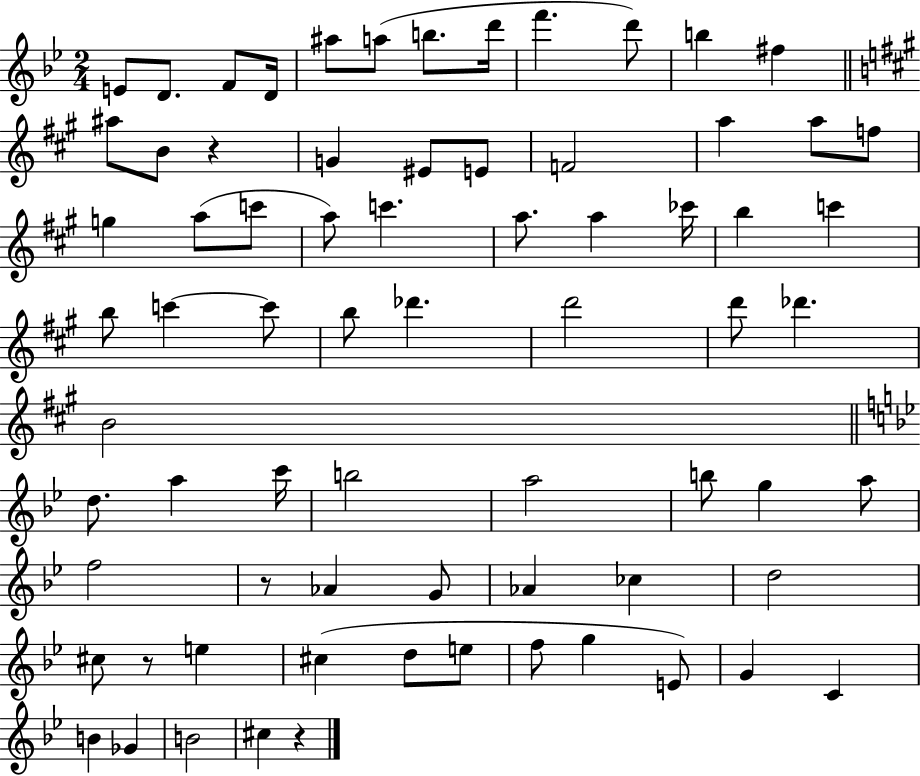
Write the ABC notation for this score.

X:1
T:
M:2/4
L:1/8
K:Bb
=E D3/2 F D/2 | ^a (=a =b3/2 d'/2 | f'3 d') | =b2 ^f2 ||
K:A
^a B z2 | =G2 ^E =E | =F4 | a2 a =f |
=g2 (a =c' | a) =c'3 | a3/2 a2 _c'/2 | b2 =c'2 |
b =c'2- =c' | b _d'3 | d'4 | d' _d'3 |
B4 ||
K:Gm
d3/2 a2 c'/2 | =b4 | a4 | =b g2 a |
f4 | z _A2 G | _A2 _c2 | d4 |
^c z =e2 | (^c2 d =e | f g2 =E) | G2 C2 |
=B2 _G2 | =B4 | ^c2 z2 |]